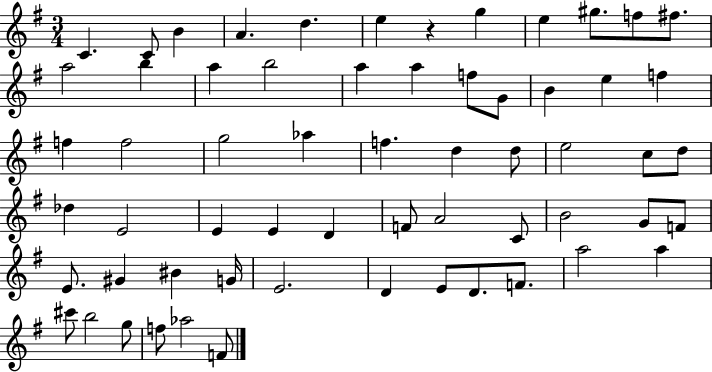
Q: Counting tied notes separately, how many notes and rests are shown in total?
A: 61